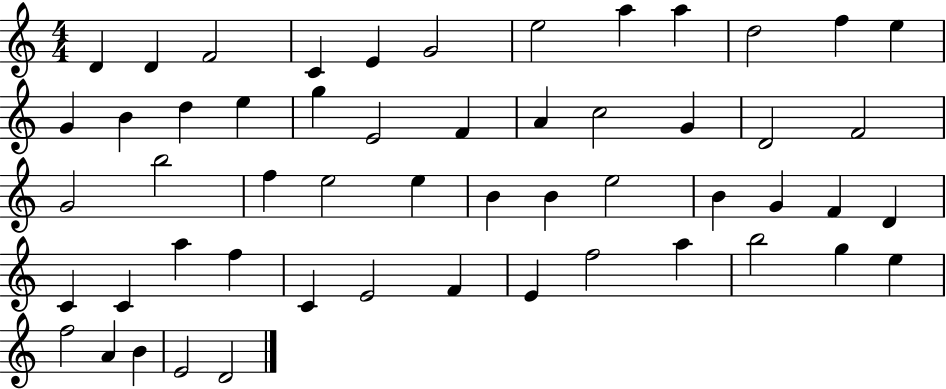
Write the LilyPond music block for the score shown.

{
  \clef treble
  \numericTimeSignature
  \time 4/4
  \key c \major
  d'4 d'4 f'2 | c'4 e'4 g'2 | e''2 a''4 a''4 | d''2 f''4 e''4 | \break g'4 b'4 d''4 e''4 | g''4 e'2 f'4 | a'4 c''2 g'4 | d'2 f'2 | \break g'2 b''2 | f''4 e''2 e''4 | b'4 b'4 e''2 | b'4 g'4 f'4 d'4 | \break c'4 c'4 a''4 f''4 | c'4 e'2 f'4 | e'4 f''2 a''4 | b''2 g''4 e''4 | \break f''2 a'4 b'4 | e'2 d'2 | \bar "|."
}